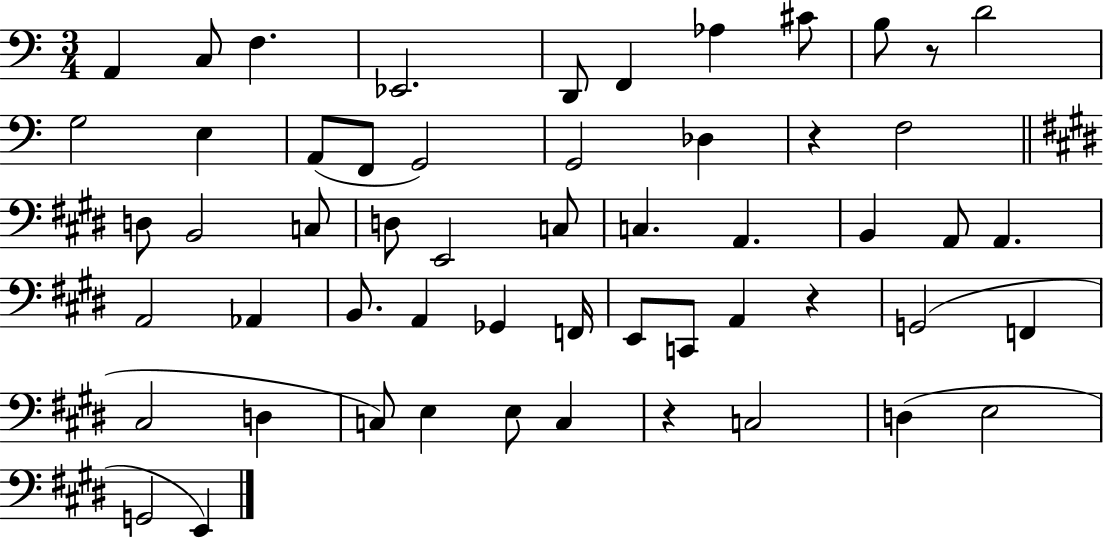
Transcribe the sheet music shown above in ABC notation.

X:1
T:
M:3/4
L:1/8
K:C clef=bass
A,,2 C, F,3 | _E,,6 | D,, F,,2 _A,2 ^C | B, z D4 |
G,4 E,2 | (A,, F,, G,,4) | G,,4 _D,2 | z2 F,4 ||
K:E clef=bass
=D, B,,4 =C, | =D, E,,4 =C, | =C,3 A,,3 | B,,2 A,, A,,3 |
A,,4 _A,,2 | B,,3/2 A,,2 _G,,2 =F,,/2 | E,, =C,, A,,2 z2 | (=G,,4 =F,,2 |
C,4 =D,2 | =C,) E,2 E, =C,2 | z2 =C,4 | (=D,2 E,4 |
=G,,4 E,,2) |]